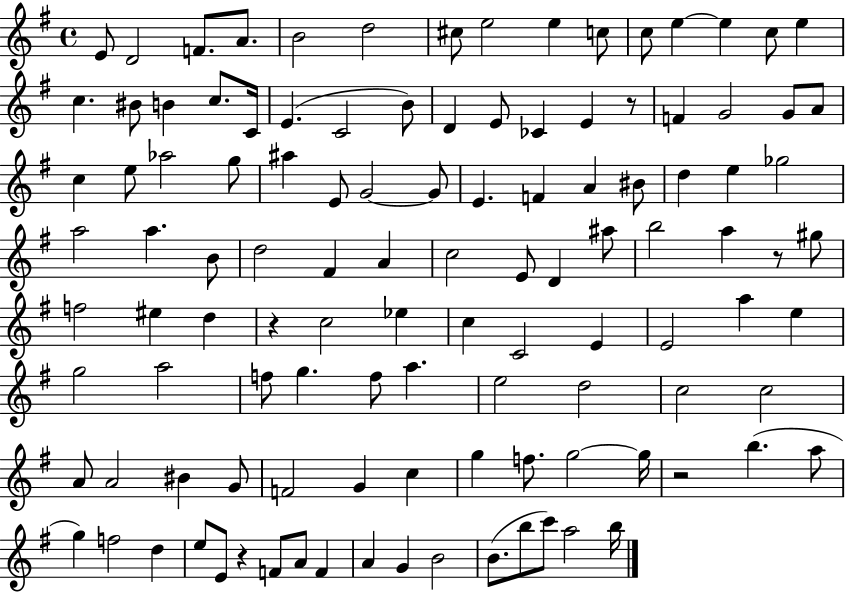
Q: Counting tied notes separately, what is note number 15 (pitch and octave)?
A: E5